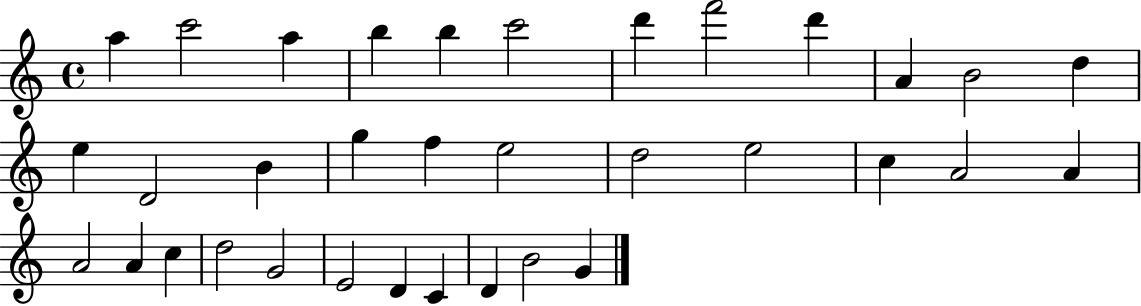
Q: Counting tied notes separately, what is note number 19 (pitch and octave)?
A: D5